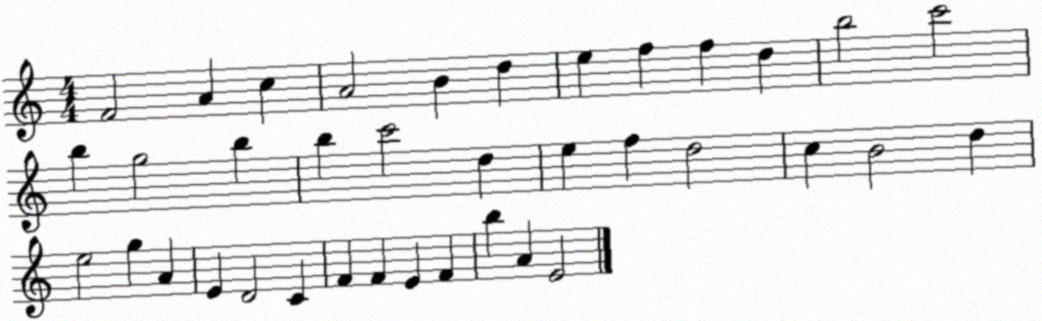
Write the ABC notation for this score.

X:1
T:
M:4/4
L:1/8
K:C
F4 A2 c2 | A4 B2 d2 | e2 f2 f2 d2 | b4 c'4 |
b2 g4 b2 | b2 c'4 d2 | e2 f2 d4 | c2 B4 d2 |
e4 g2 A2 | E2 D4 C2 | F2 F2 E2 F2 | b2 A2 E4 |]